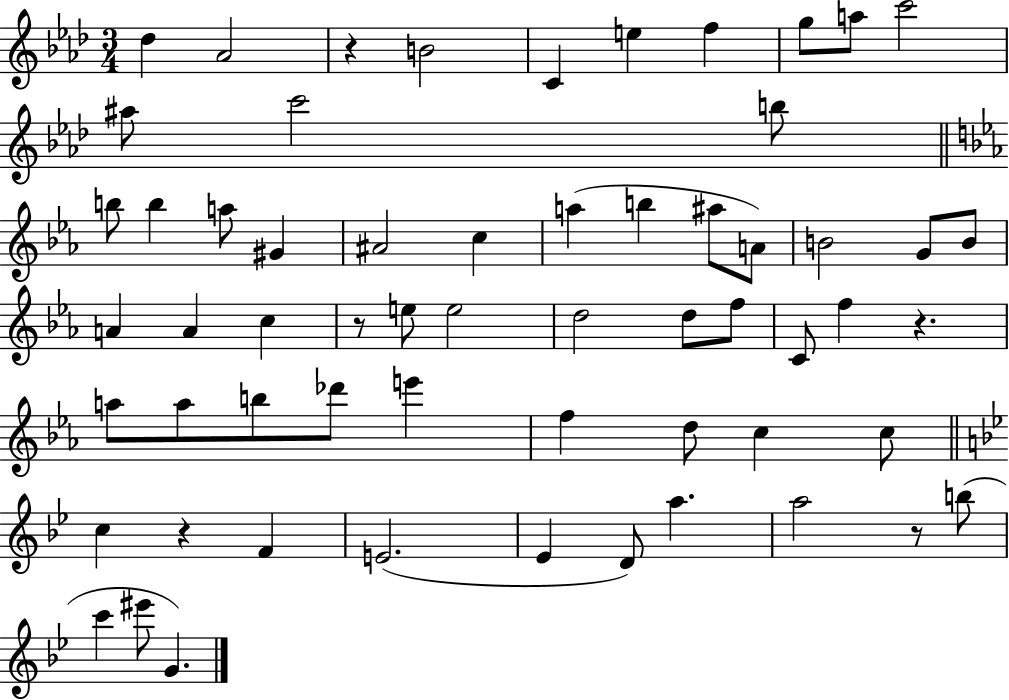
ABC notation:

X:1
T:
M:3/4
L:1/8
K:Ab
d2 A4 | z2 =B4 | C2 =e2 f2 | g =a c'4 |
^a c'4 =b ||
K:Eb
=b =b2 =a ^G2 | ^A4 c2 | (=a2 =b2 ^a =A) | =B4 G =B |
=A2 =A2 c2 | z =e =e4 | d4 d f | C f2 z3 |
=a =a =b _d' =e'2 | f2 d c2 c ||
K:Bb
c2 z2 F2 | (=E6 | E2 D) a3 | a4 z (=b |
c'2 ^e' G3) |]